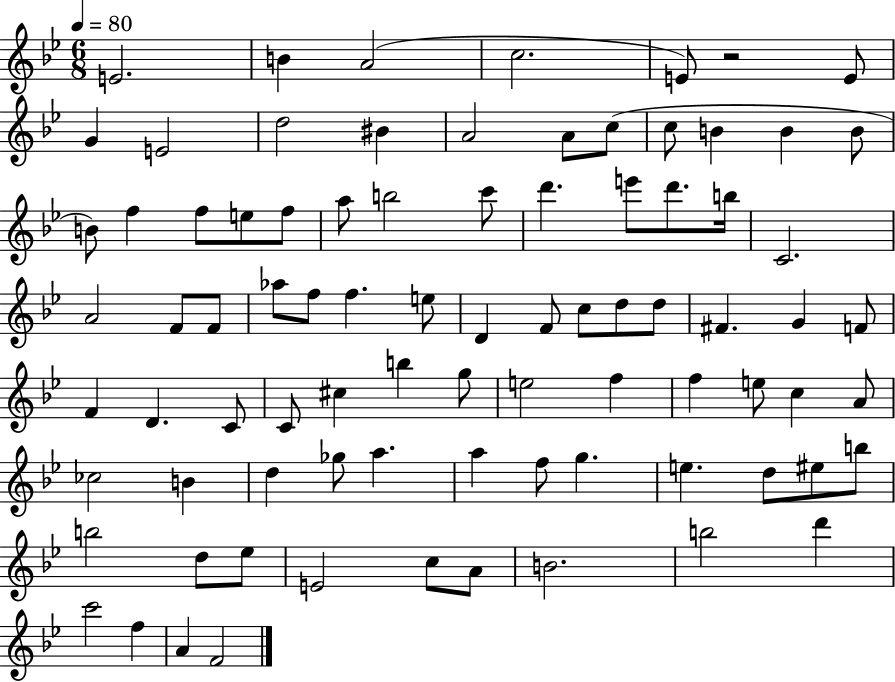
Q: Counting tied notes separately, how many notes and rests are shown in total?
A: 84